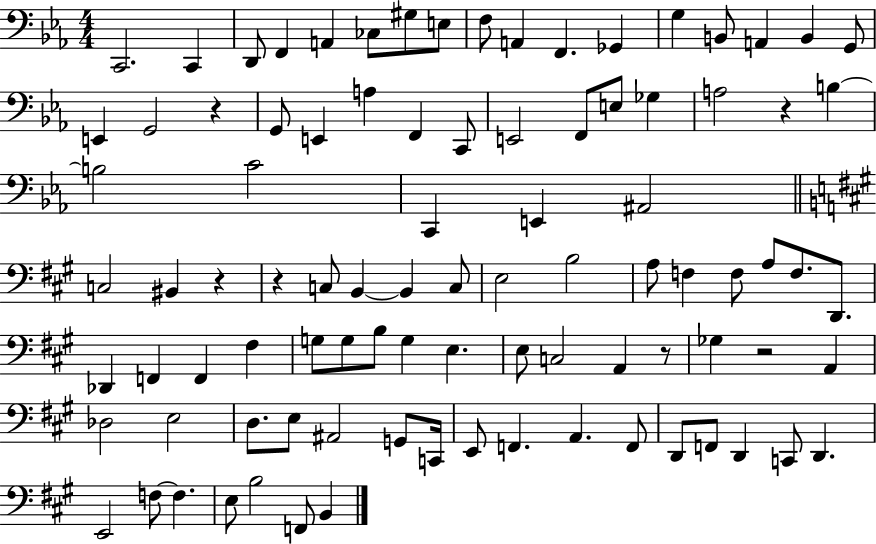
{
  \clef bass
  \numericTimeSignature
  \time 4/4
  \key ees \major
  c,2. c,4 | d,8 f,4 a,4 ces8 gis8 e8 | f8 a,4 f,4. ges,4 | g4 b,8 a,4 b,4 g,8 | \break e,4 g,2 r4 | g,8 e,4 a4 f,4 c,8 | e,2 f,8 e8 ges4 | a2 r4 b4~ | \break b2 c'2 | c,4 e,4 ais,2 | \bar "||" \break \key a \major c2 bis,4 r4 | r4 c8 b,4~ b,4 c8 | e2 b2 | a8 f4 f8 a8 f8. d,8. | \break des,4 f,4 f,4 fis4 | g8 g8 b8 g4 e4. | e8 c2 a,4 r8 | ges4 r2 a,4 | \break des2 e2 | d8. e8 ais,2 g,8 c,16 | e,8 f,4. a,4. f,8 | d,8 f,8 d,4 c,8 d,4. | \break e,2 f8~ f4. | e8 b2 f,8 b,4 | \bar "|."
}